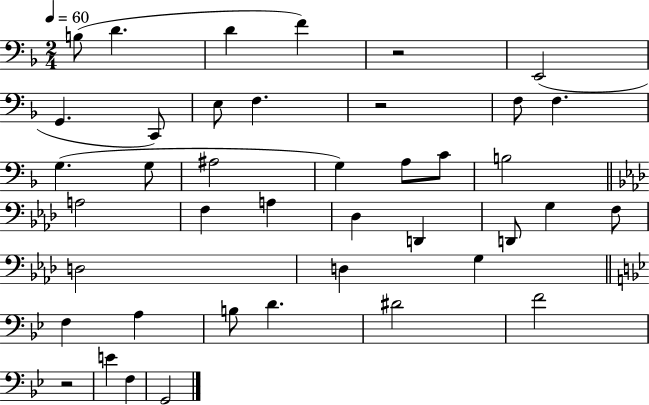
X:1
T:
M:2/4
L:1/8
Q:1/4=60
K:F clef=bass
(=B, D3 | D2 F2) | z4 | (E,,4 |
G,,3 C,,) | E, F,3 | z4 | F, F,3 |
(G,3 G, | ^A,4 | G,2) A, C | =B,4 ||
K:Ab clef=bass
=A,4 | F,2 =A,2 | D,2 =D,,2 | =D,, G,2 F, |
=D,4 | =D,2 G,2 ||
K:Bb clef=bass
F,2 A,2 | =B, D3 | ^D4 | F4 |
z4 | =E2 F,2 | G,,4 |]